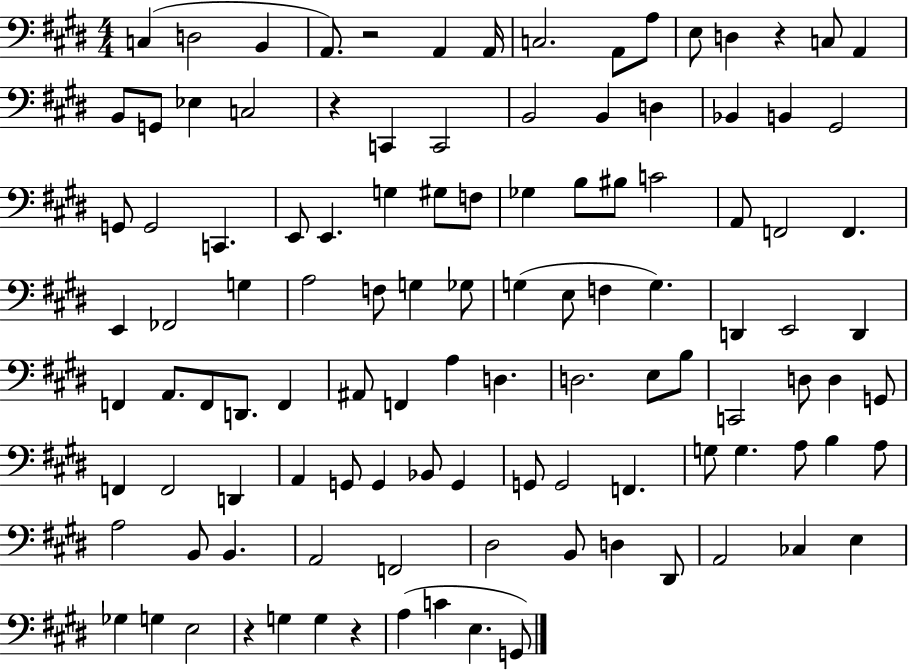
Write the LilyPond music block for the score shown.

{
  \clef bass
  \numericTimeSignature
  \time 4/4
  \key e \major
  c4( d2 b,4 | a,8.) r2 a,4 a,16 | c2. a,8 a8 | e8 d4 r4 c8 a,4 | \break b,8 g,8 ees4 c2 | r4 c,4 c,2 | b,2 b,4 d4 | bes,4 b,4 gis,2 | \break g,8 g,2 c,4. | e,8 e,4. g4 gis8 f8 | ges4 b8 bis8 c'2 | a,8 f,2 f,4. | \break e,4 fes,2 g4 | a2 f8 g4 ges8 | g4( e8 f4 g4.) | d,4 e,2 d,4 | \break f,4 a,8. f,8 d,8. f,4 | ais,8 f,4 a4 d4. | d2. e8 b8 | c,2 d8 d4 g,8 | \break f,4 f,2 d,4 | a,4 g,8 g,4 bes,8 g,4 | g,8 g,2 f,4. | g8 g4. a8 b4 a8 | \break a2 b,8 b,4. | a,2 f,2 | dis2 b,8 d4 dis,8 | a,2 ces4 e4 | \break ges4 g4 e2 | r4 g4 g4 r4 | a4( c'4 e4. g,8) | \bar "|."
}